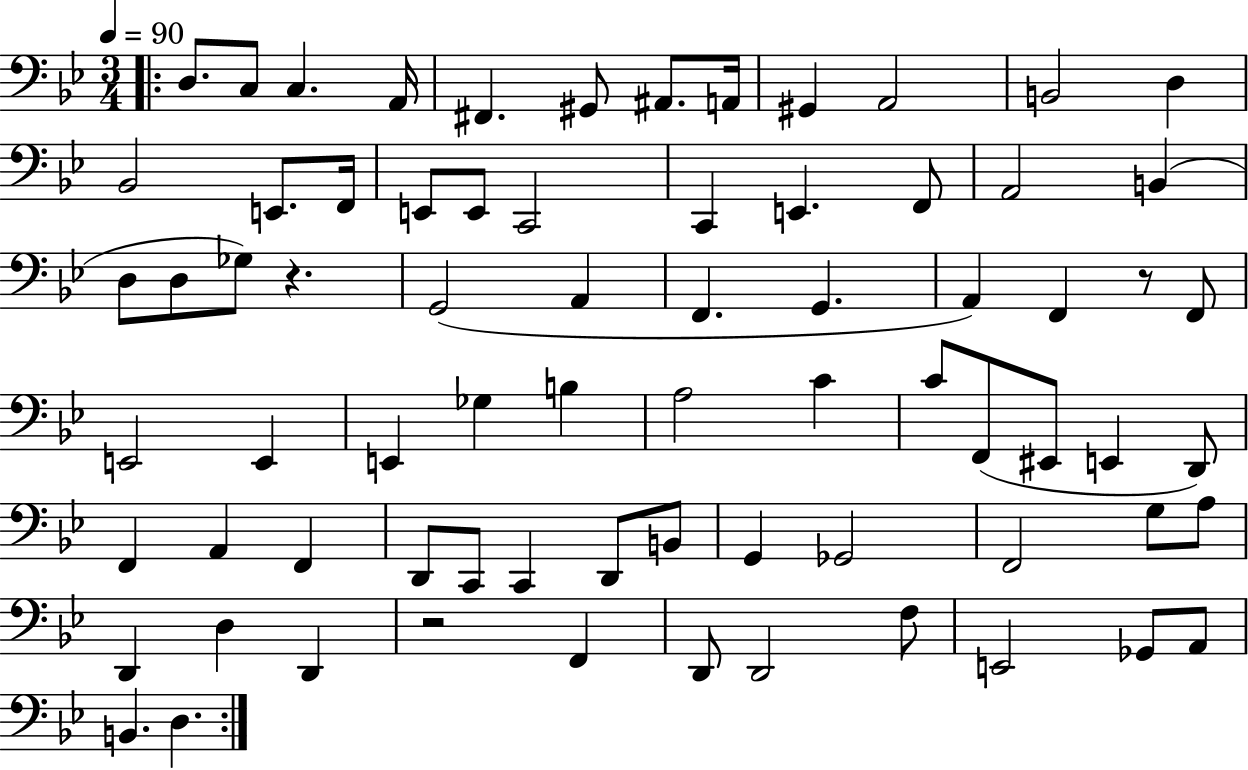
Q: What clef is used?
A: bass